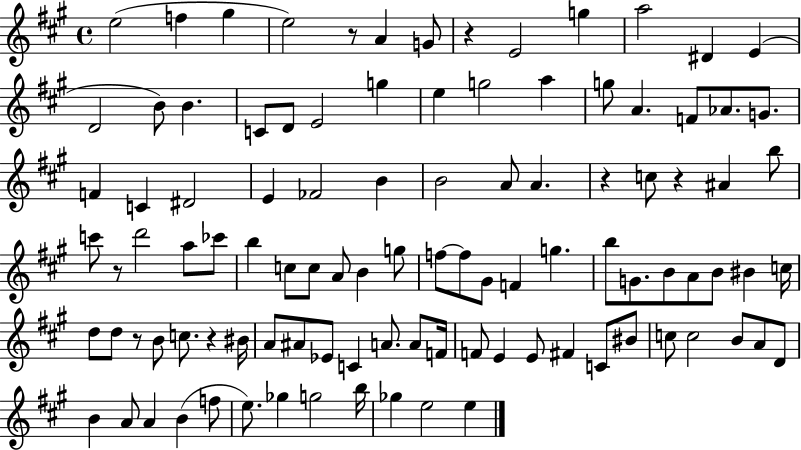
{
  \clef treble
  \time 4/4
  \defaultTimeSignature
  \key a \major
  e''2( f''4 gis''4 | e''2) r8 a'4 g'8 | r4 e'2 g''4 | a''2 dis'4 e'4( | \break d'2 b'8) b'4. | c'8 d'8 e'2 g''4 | e''4 g''2 a''4 | g''8 a'4. f'8 aes'8. g'8. | \break f'4 c'4 dis'2 | e'4 fes'2 b'4 | b'2 a'8 a'4. | r4 c''8 r4 ais'4 b''8 | \break c'''8 r8 d'''2 a''8 ces'''8 | b''4 c''8 c''8 a'8 b'4 g''8 | f''8~ f''8 gis'8 f'4 g''4. | b''8 g'8. b'8 a'8 b'8 bis'4 c''16 | \break d''8 d''8 r8 b'8 c''8. r4 bis'16 | a'8 ais'8 ees'8 c'4 a'8. a'8 f'16 | f'8 e'4 e'8 fis'4 c'8 bis'8 | c''8 c''2 b'8 a'8 d'8 | \break b'4 a'8 a'4 b'4( f''8 | e''8.) ges''4 g''2 b''16 | ges''4 e''2 e''4 | \bar "|."
}